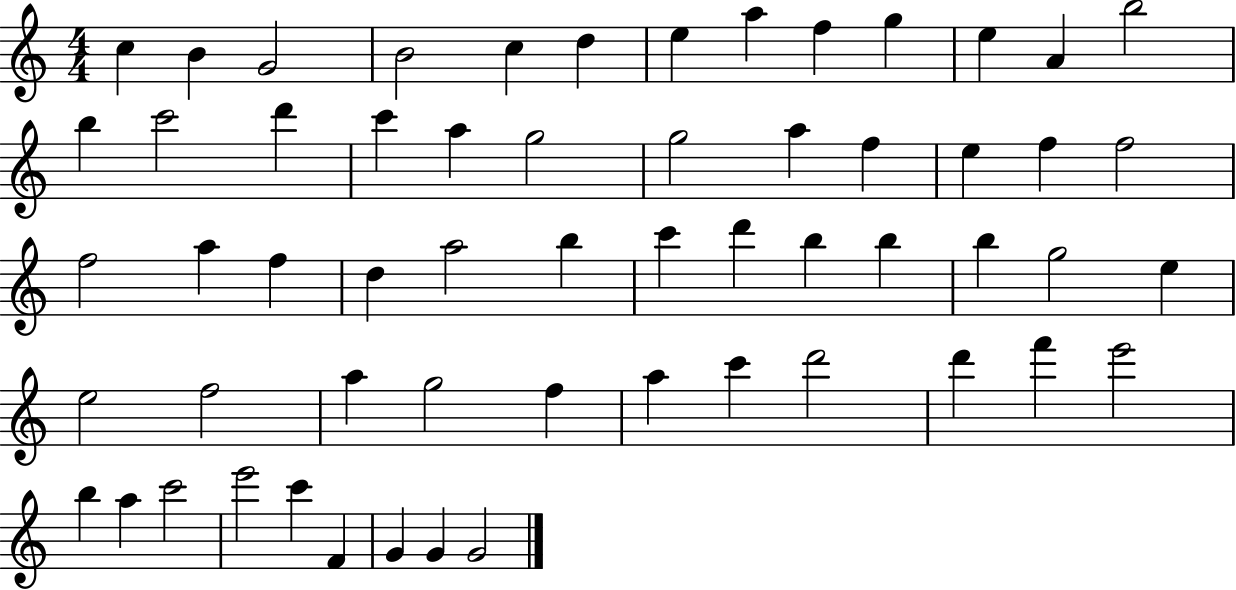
{
  \clef treble
  \numericTimeSignature
  \time 4/4
  \key c \major
  c''4 b'4 g'2 | b'2 c''4 d''4 | e''4 a''4 f''4 g''4 | e''4 a'4 b''2 | \break b''4 c'''2 d'''4 | c'''4 a''4 g''2 | g''2 a''4 f''4 | e''4 f''4 f''2 | \break f''2 a''4 f''4 | d''4 a''2 b''4 | c'''4 d'''4 b''4 b''4 | b''4 g''2 e''4 | \break e''2 f''2 | a''4 g''2 f''4 | a''4 c'''4 d'''2 | d'''4 f'''4 e'''2 | \break b''4 a''4 c'''2 | e'''2 c'''4 f'4 | g'4 g'4 g'2 | \bar "|."
}